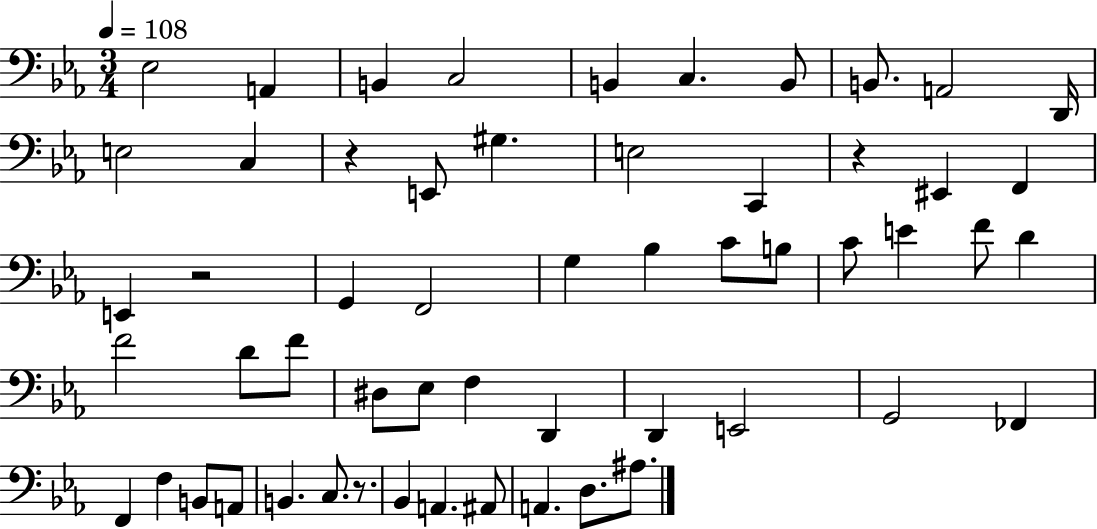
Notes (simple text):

Eb3/h A2/q B2/q C3/h B2/q C3/q. B2/e B2/e. A2/h D2/s E3/h C3/q R/q E2/e G#3/q. E3/h C2/q R/q E#2/q F2/q E2/q R/h G2/q F2/h G3/q Bb3/q C4/e B3/e C4/e E4/q F4/e D4/q F4/h D4/e F4/e D#3/e Eb3/e F3/q D2/q D2/q E2/h G2/h Fb2/q F2/q F3/q B2/e A2/e B2/q. C3/e. R/e. Bb2/q A2/q. A#2/e A2/q. D3/e. A#3/e.